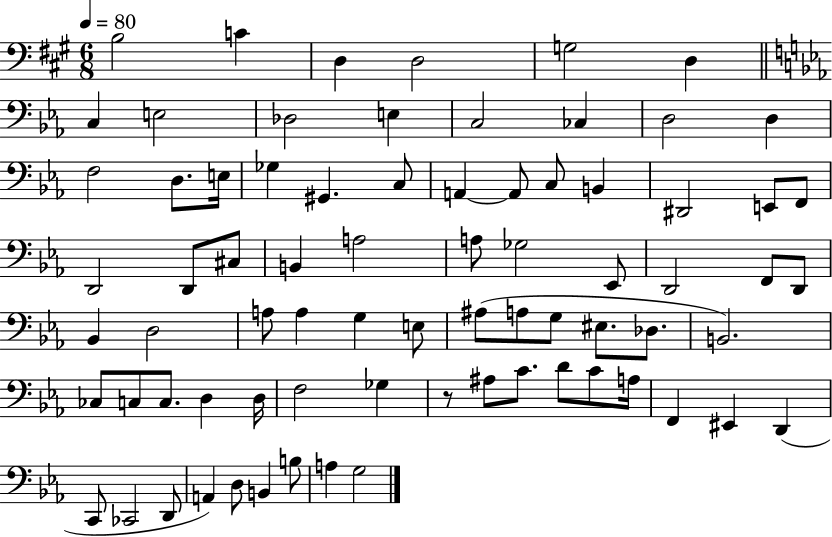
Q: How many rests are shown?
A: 1